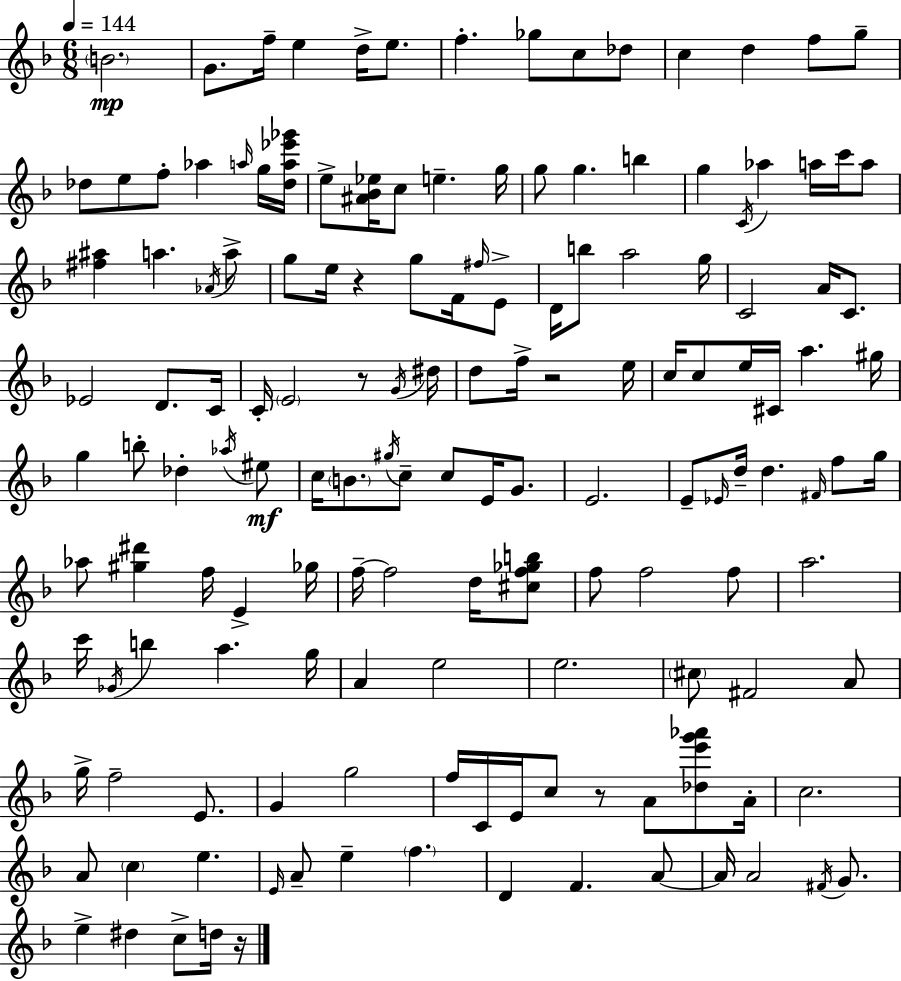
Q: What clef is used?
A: treble